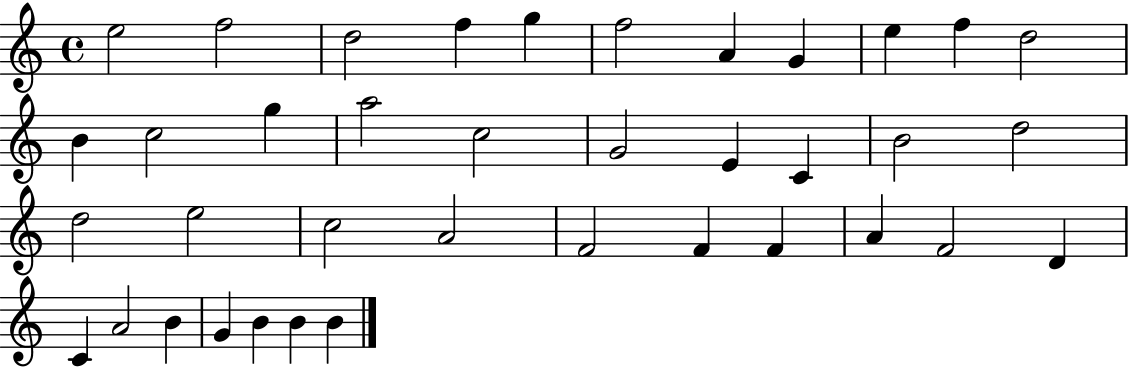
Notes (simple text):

E5/h F5/h D5/h F5/q G5/q F5/h A4/q G4/q E5/q F5/q D5/h B4/q C5/h G5/q A5/h C5/h G4/h E4/q C4/q B4/h D5/h D5/h E5/h C5/h A4/h F4/h F4/q F4/q A4/q F4/h D4/q C4/q A4/h B4/q G4/q B4/q B4/q B4/q